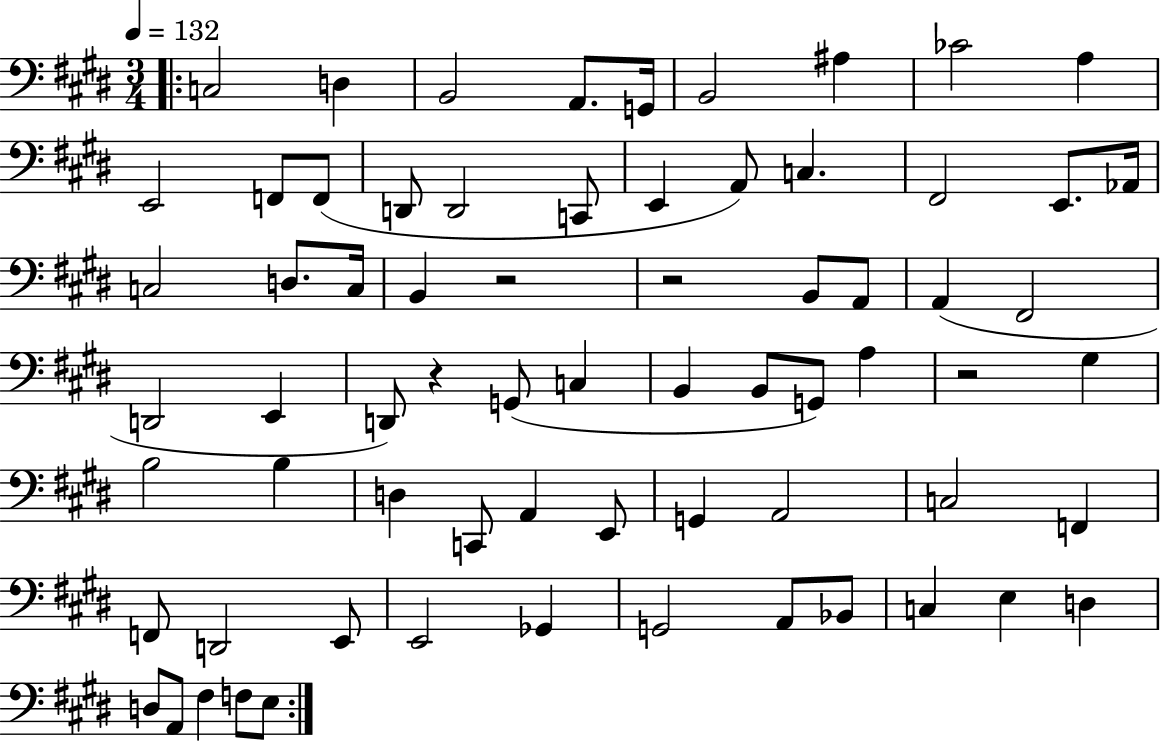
C3/h D3/q B2/h A2/e. G2/s B2/h A#3/q Cb4/h A3/q E2/h F2/e F2/e D2/e D2/h C2/e E2/q A2/e C3/q. F#2/h E2/e. Ab2/s C3/h D3/e. C3/s B2/q R/h R/h B2/e A2/e A2/q F#2/h D2/h E2/q D2/e R/q G2/e C3/q B2/q B2/e G2/e A3/q R/h G#3/q B3/h B3/q D3/q C2/e A2/q E2/e G2/q A2/h C3/h F2/q F2/e D2/h E2/e E2/h Gb2/q G2/h A2/e Bb2/e C3/q E3/q D3/q D3/e A2/e F#3/q F3/e E3/e